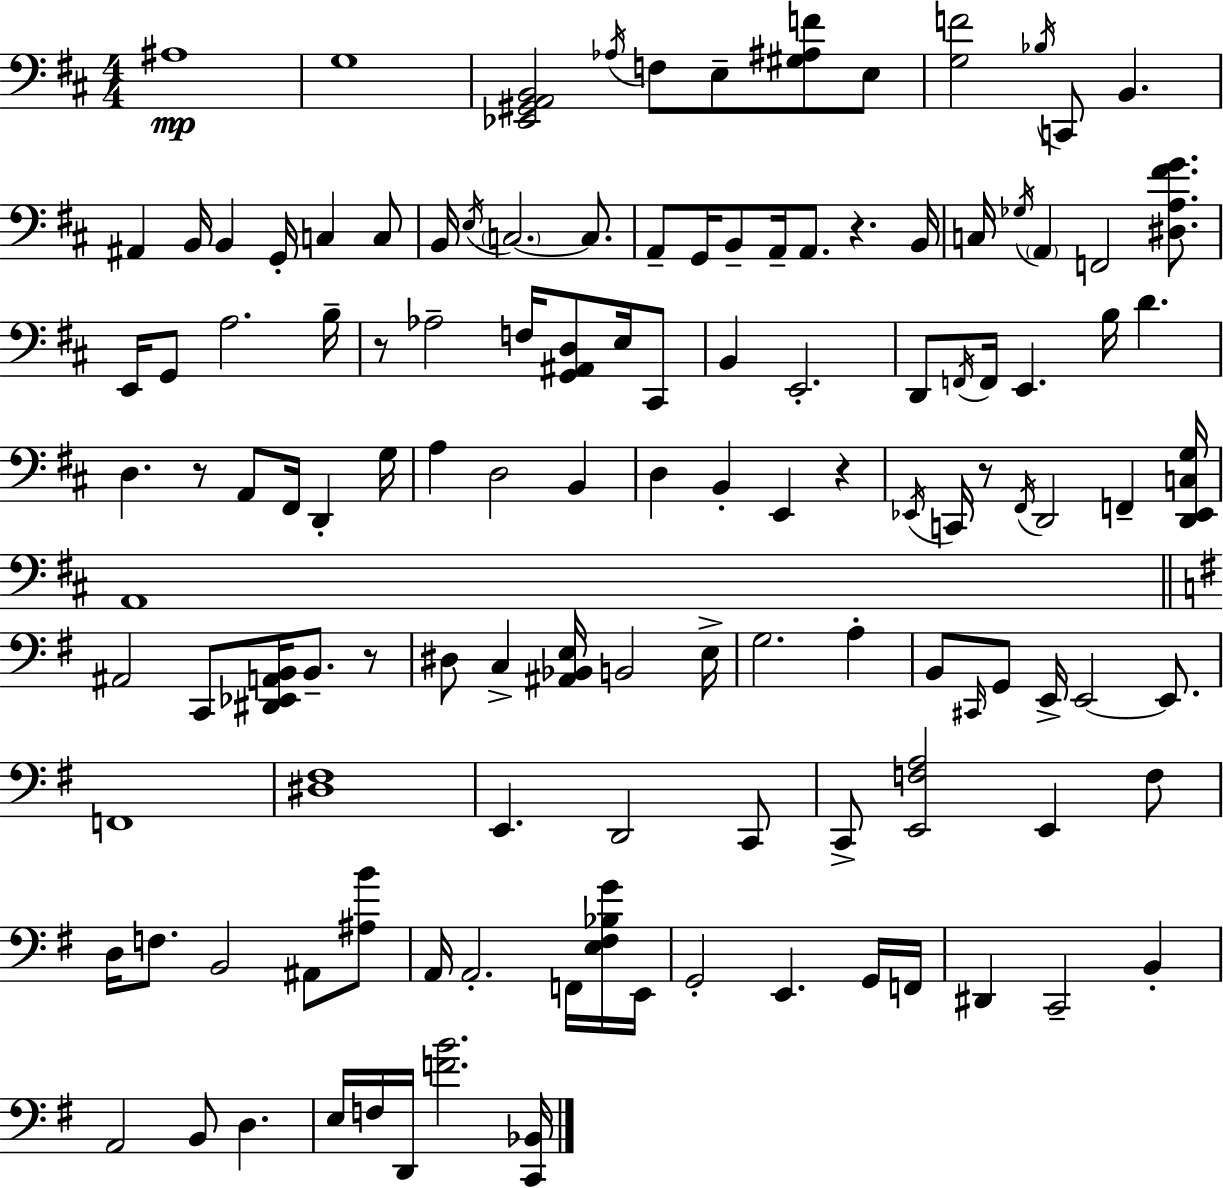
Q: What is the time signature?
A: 4/4